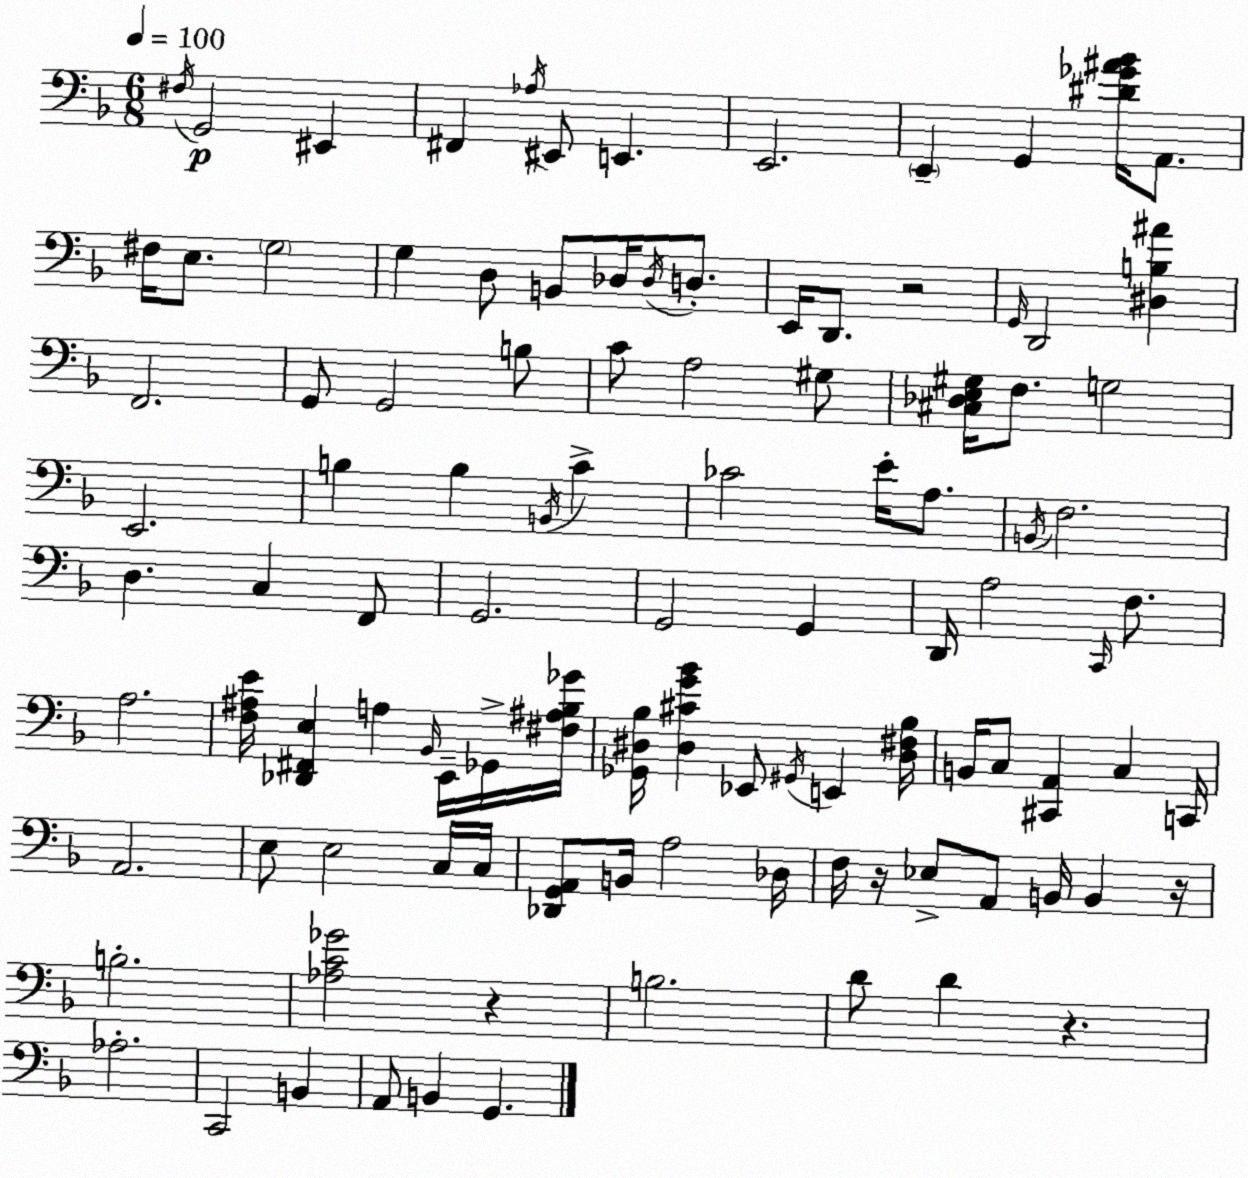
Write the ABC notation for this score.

X:1
T:
M:6/8
L:1/8
Q:1/4=100
K:F clef=bass
{/^F,/2} !p!G,,4 ^E,,2 | ^F,,2 {/_A,/2} ^E,, =E,,3 | E,,6 | !tenuto!E,,2 G,,2 [^D_G^AB]/2 =A,,3/2 |
^F,/2 E,3/2 G,4 | G,2 D, =B,, _D,/2 {/_D,/2} .=D,3/2 | E,,/2 D,,3/2 z4 | {G,,/2} D,,4 [^D,=B,^A]2 |
F,,6 | G,, G,,4 =B, | C A,4 ^G, | [^C,_D,E,^G,]/2 F,3/2 =G,4 |
E,,6 | =B,2 =B,2 {/=B,,/2} !accent!C2 | _C4 .E/2 A,3/2 | {/=B,,/2} F,6 |
D,3 C,2 F,, | G,,6 | G,,4 G,,2 | D,,/2 A,4 {C,,/2} F,3/2 |
A,6 | [F,^A,E]/2 [_D,,^F,,E,]2 =A,2 {B,,/2} !tenuto!E,,/2 !accent!_G,,/2 [^F,^A,B,_G]/2 | [_G,,^D,B,]/2 [^D,^C=GB]2 _E,, {/^G,,/2} =E,,2 [^D,^F,B,]/2 | =B,,/2 C, [^C,,A,,]2 =C,2 =C,,/2 |
A,,6 | E, E,4 C,/2 C,/2 | [_D,,G,,A,,] =B,,/2 A,4 _D,/2 | F,/2 z/2 !accent!_E, A,, =B,,/2 =B,,2 z/2 |
.=B,6 | [_A,C_G]4 z2 | =B,6 | D D2 z3 |
._A,6 | C,,4 =B,,2 | A,, =B,,2 G,,3 |]